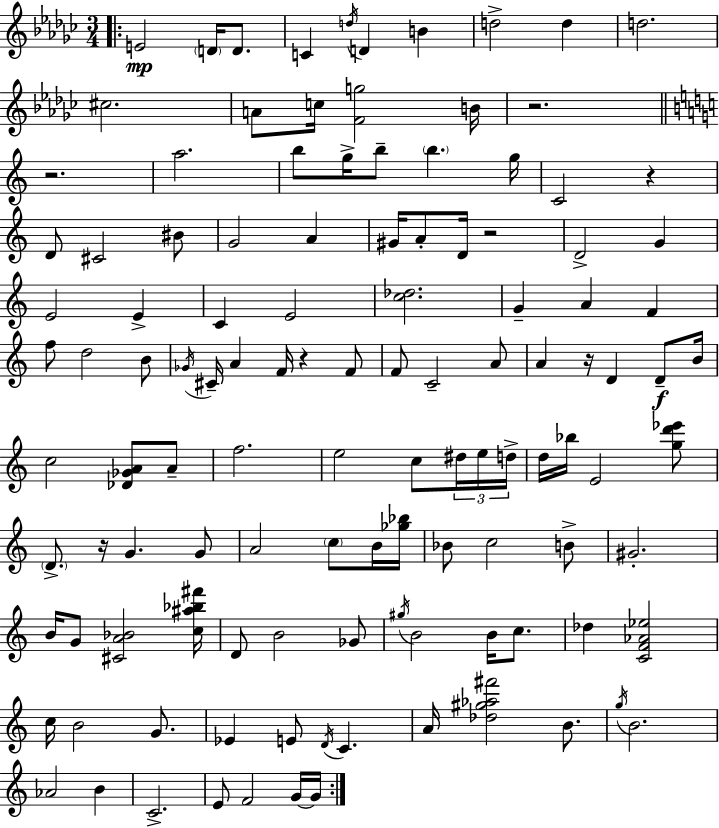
X:1
T:
M:3/4
L:1/8
K:Ebm
|: !mp!=E4 =D/2 =D3/2 | =C2 {/=d/2} =D2 =B2 | !accent!=d4 =d2 | =d6 |
^c6 | =A =c/2 [F=g]4 =B/2 | z6 ||
K:Am
z6 | a6 | b !accent!g/2 !tenuto!b b3 g/2 | C4 z2 |
D ^C4 ^B | G4 A2 | ^G/2 .A D/2 z4 | !accent!D4 G2 |
E4 !accent!E2 | C2 E4 | [c_d]6 | !tenuto!G2 A2 F2 |
f d4 B | {/_G/2} !tenuto!^C/2 A2 F/2 z2 F | F !tenuto!C4 A | A2 z/2 D2 !f!!tenuto!D B/2 |
c4 [_D_GA] !tenuto!A | f6 | e4 c (3^d/2 e/2 !accent!=d/2 | d/2 _b/2 E4 [gd'_e'] |
!accent!D3/2 z/2 G3 G | A4 c B/2 [_g_b]/2 | _B c4 !accent!=B | .^G6 |
B/2 G [^CA_B]4 [=c^a_b^f']/2 | D B4 _G | {/^g/2} B4 B/2 c3/2 | _d2 [CF_A_e]4 |
c/2 B4 G3/2 | _E2 =E {/D/2} C3 | A/2 [_d^g_a^f']4 B3/2 | {/g/2} B6 |
_A4 B2 | !accent!C6 | E F4 G/2- G/2 :|